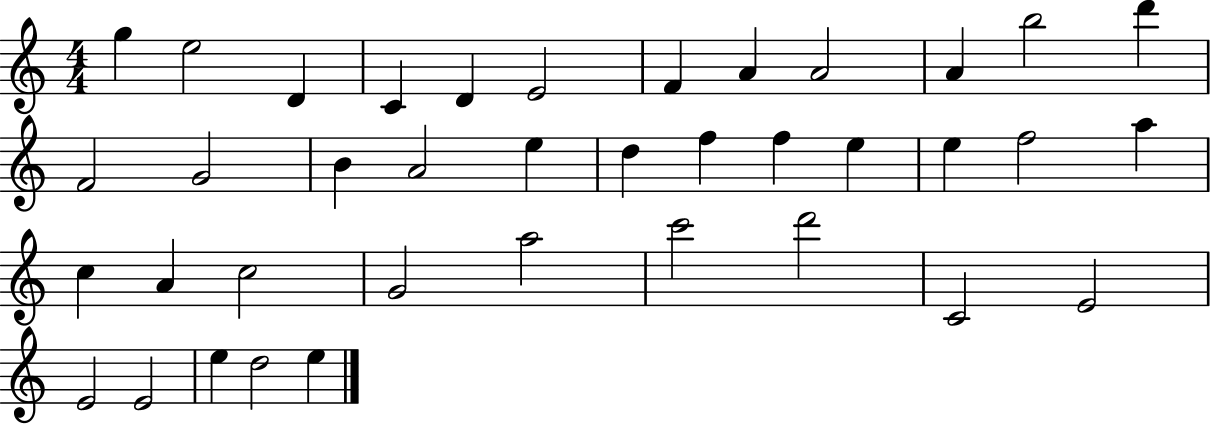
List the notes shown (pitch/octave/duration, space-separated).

G5/q E5/h D4/q C4/q D4/q E4/h F4/q A4/q A4/h A4/q B5/h D6/q F4/h G4/h B4/q A4/h E5/q D5/q F5/q F5/q E5/q E5/q F5/h A5/q C5/q A4/q C5/h G4/h A5/h C6/h D6/h C4/h E4/h E4/h E4/h E5/q D5/h E5/q